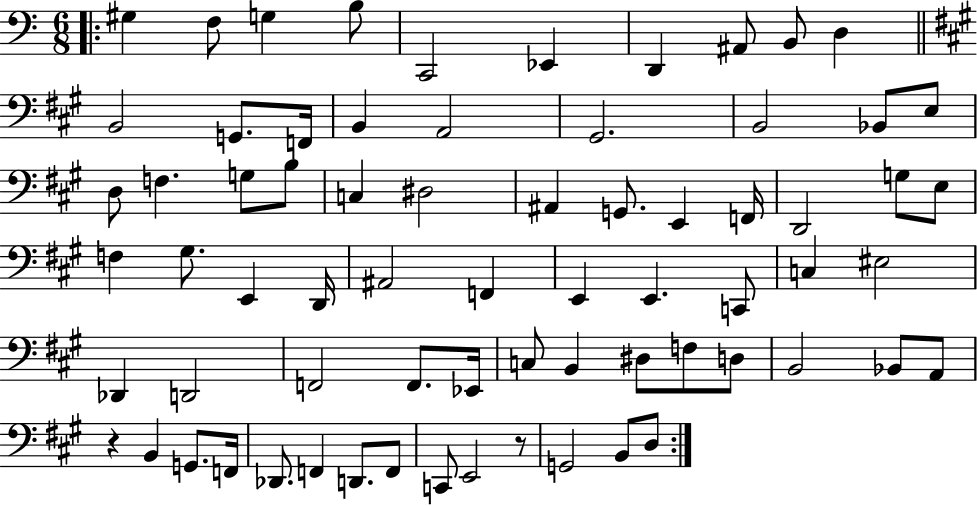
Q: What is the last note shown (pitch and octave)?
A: D3